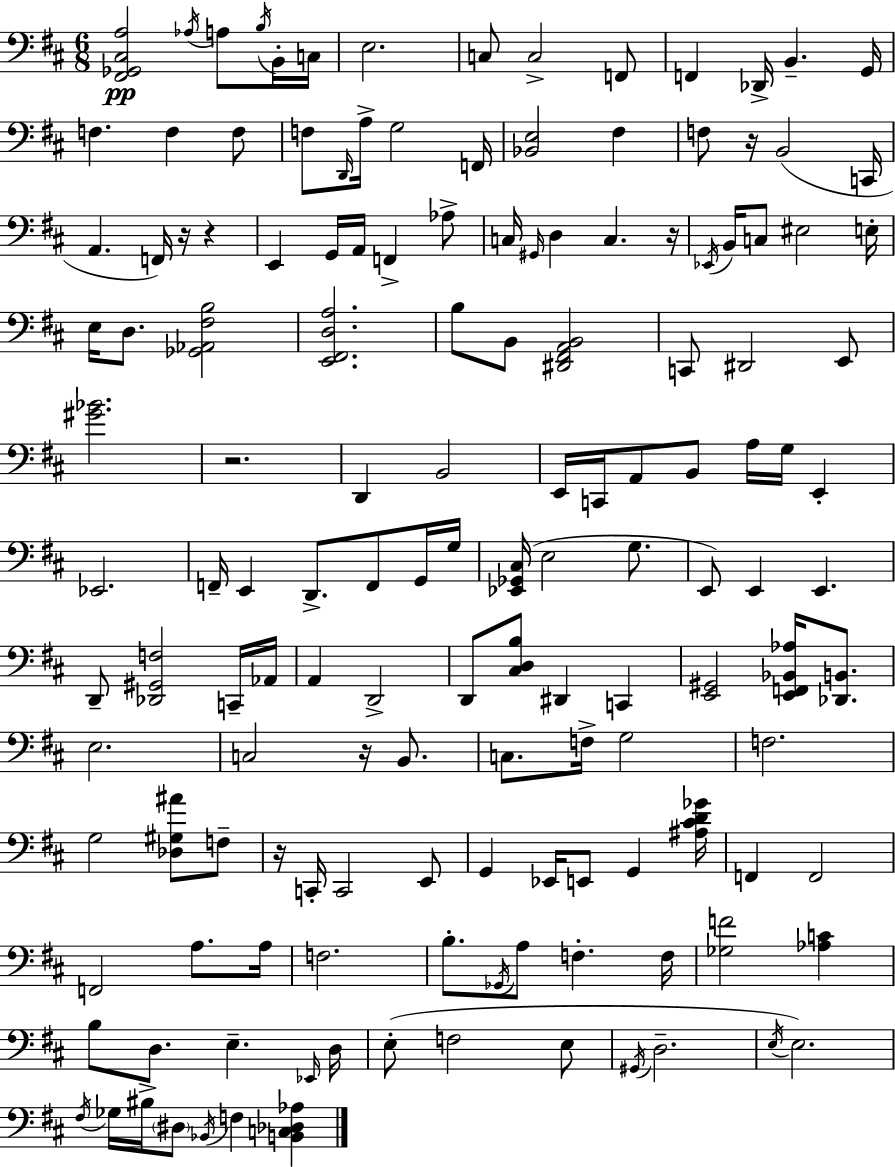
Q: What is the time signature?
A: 6/8